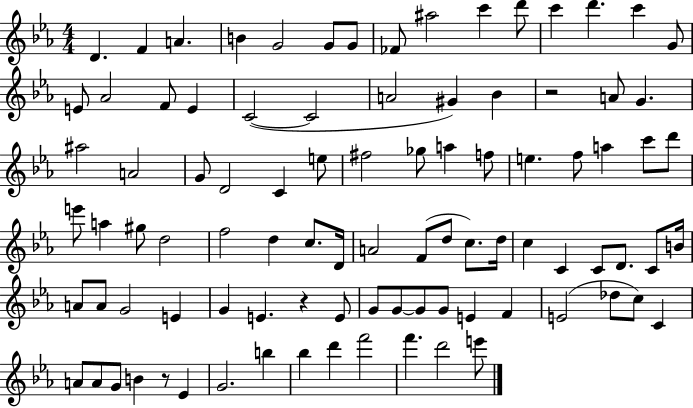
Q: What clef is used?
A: treble